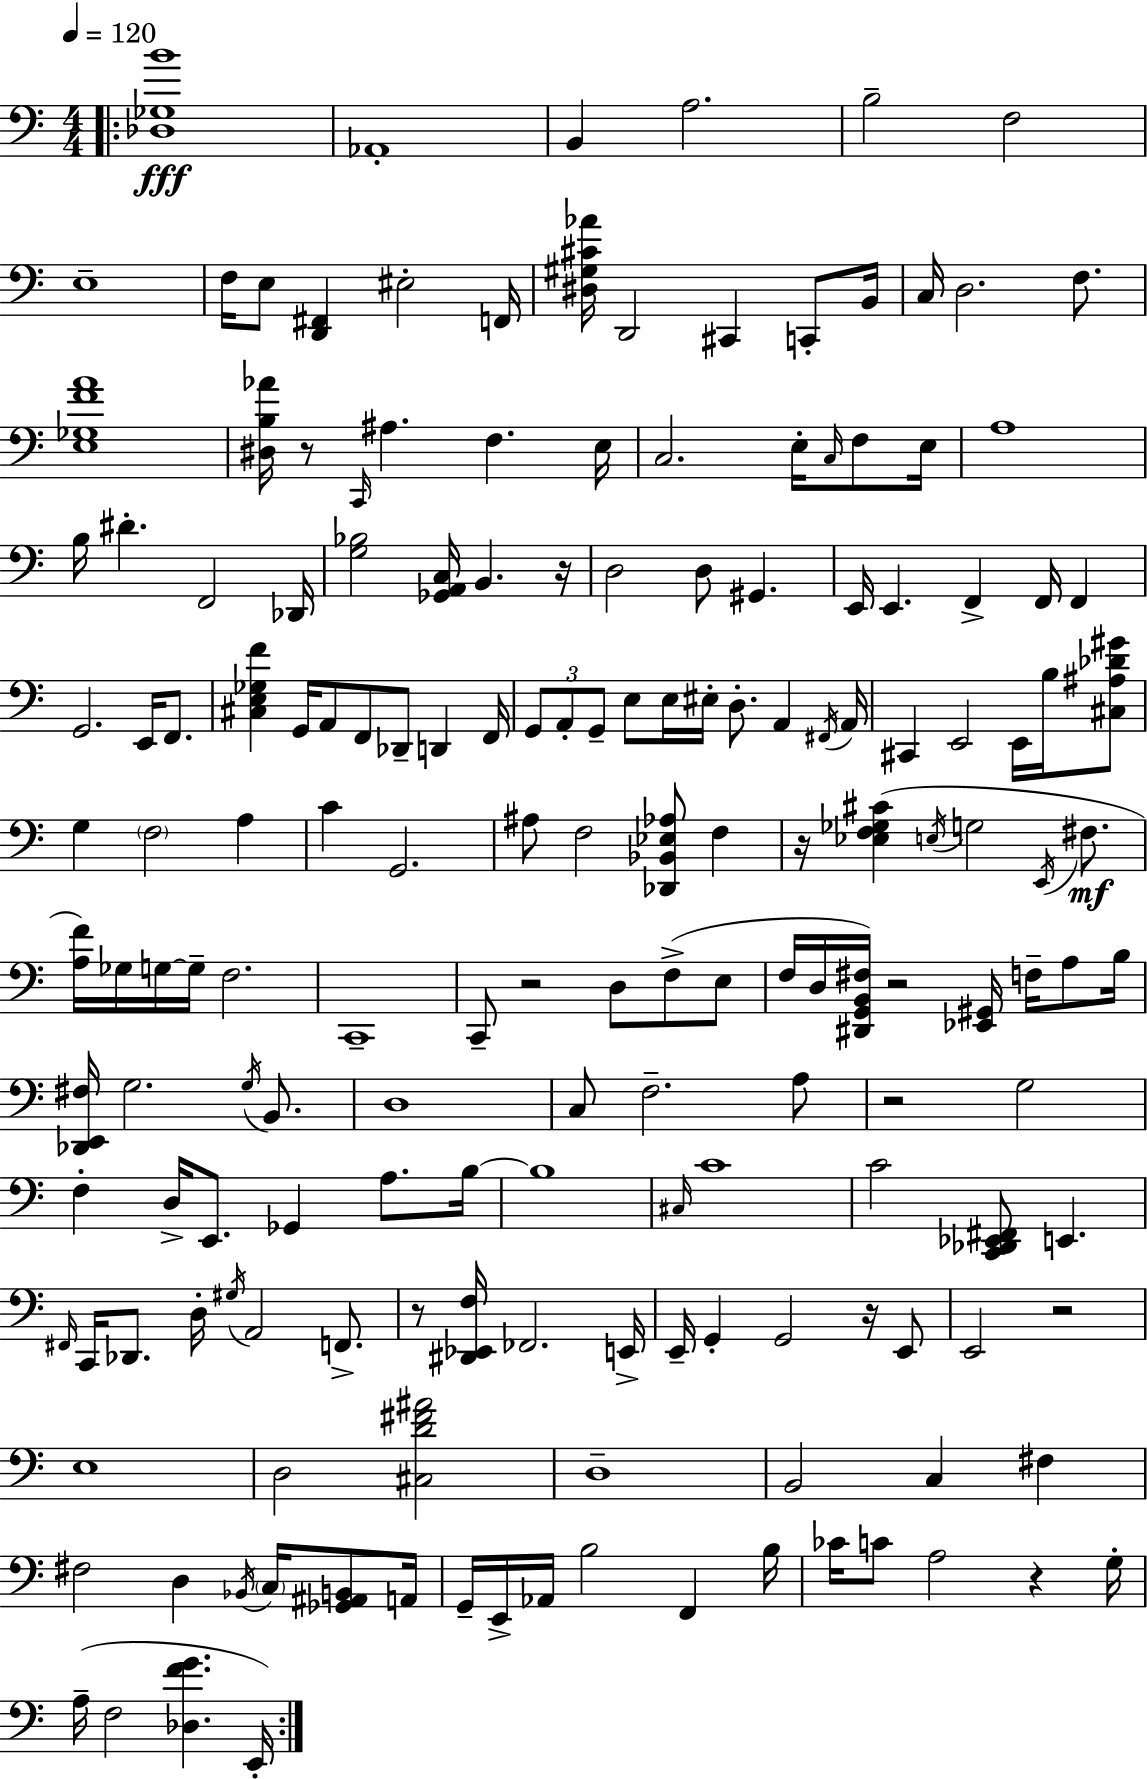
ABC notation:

X:1
T:
M:4/4
L:1/8
Q:1/4=120
K:C clef=bass
|: !fff![_D,_G,B]8 | ._A,,8 | B,,2 A,6 | !tenuto!B,4 F,4 |
!tenuto!E,8 | F,/2 E, [D,,^F,,]2 .^E,4 =F,,/2 | [^D,^G,^C_A]/2 =D,,4 ^C,,2 .=C,, B,,/2 | C,/2 D,6 F,3/2 |
[E,_G,FA]8 | [^D,B,_A]/2 z {C,,/2} ^A,3 F,3 E,/2 | C,6 .E,/2 {C,/2} F, E,/2 | A,8 |
B,/2 .^D3 F,,4 _D,,/2 | [G,_B,]4 [_G,,A,,C,]/2 =B,,3 z/2 | D,4 D, ^G,,3 | E,,/2 E,,3 !accent!F,,2 F,,/2 F,,2 |
G,,6 E,,/2 F,,3/2 | [^C,E,_G,F]2 =G,,/2 A,, F,, !tenuto!_D,, =D,,2 F,,/2 | (3G,, .A,, !tenuto!G,, E, E,/2 .^E,/2 .D,3/2 A,,2 {/^F,,/2} A,,/2 | ^C,,2 E,,4 E,,/2 B,/2 [^C,^A,_D^G] |
G,2 F,4 A,2 | C2 G,,6 | ^A, F,4 [_D,,_B,,_E,_A,] F,2 | z/2 ([_E,F,_G,^C]2 {/=E,/2} =G,4 {/=E,,/2} !mf!^F,3/2 |
[A,F]/2) _G,/2 =G,/2- !tenuto!=G,/2 F,6 | !tenuto!C,,8 | !tenuto!C,, z4 D, (!accent!F, E, | F,/2 D,/2 [^D,,G,,B,,^F,]/2) z4 [_E,,^G,,]/2 !tenuto!=F,/2 A, B,/2 |
[_D,,E,,^F,]/2 G,6 {/G,/2} B,,3/2 | D,8 | C, !tenuto!F,6 A, | z4 G,4 |
.F,2 !accent!D,/2 E,,3/2 _G,,2 A,3/2 B,/2- | B,8 | {^C,/2} =C8 | C4 [C,,_D,,_E,,^F,,] =E,,3 |
{^F,,/2} C,,/2 _D,,3/2 .=D,/2 {/^G,/2} A,,4 !accent!=F,,3/2 | z [^D,,_E,,F,]/2 _F,,6 !accent!=E,,/2 | !tenuto!E,,/2 .G,,2 G,,4 z/2 E,, | E,,4 z4 |
E,8 | D,4 [^C,D^F^A]4 | !tenuto!D,8 | B,,4 C,2 ^F,2 |
^F,4 D,2 {/_B,,/2} C,/2 [_G,,^A,,=B,,] =A,,/2 | !tenuto!G,,/2 !accent!E,,/2 _A,,/2 B,4 F,,2 B,/2 | _C/2 =C A,4 z2 .G,/2 | (!tenuto!A,/2 F,4 [_D,FG]3 .E,,/2) :|